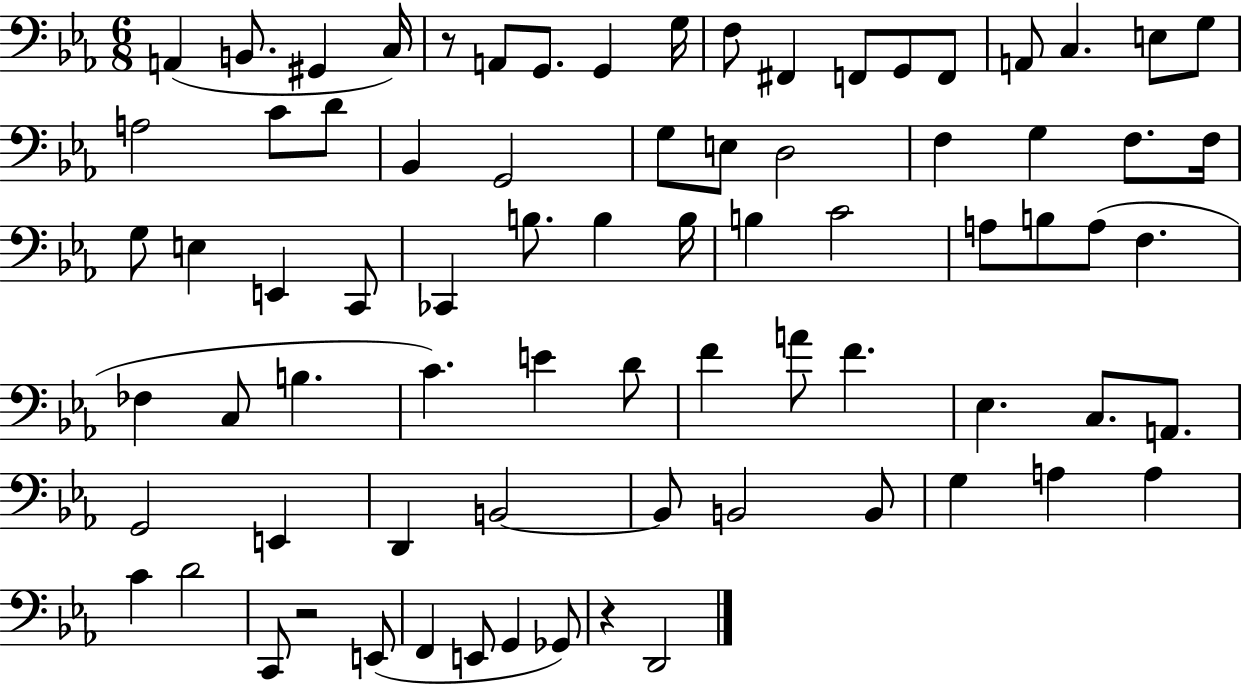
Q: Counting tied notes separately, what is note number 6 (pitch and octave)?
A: G2